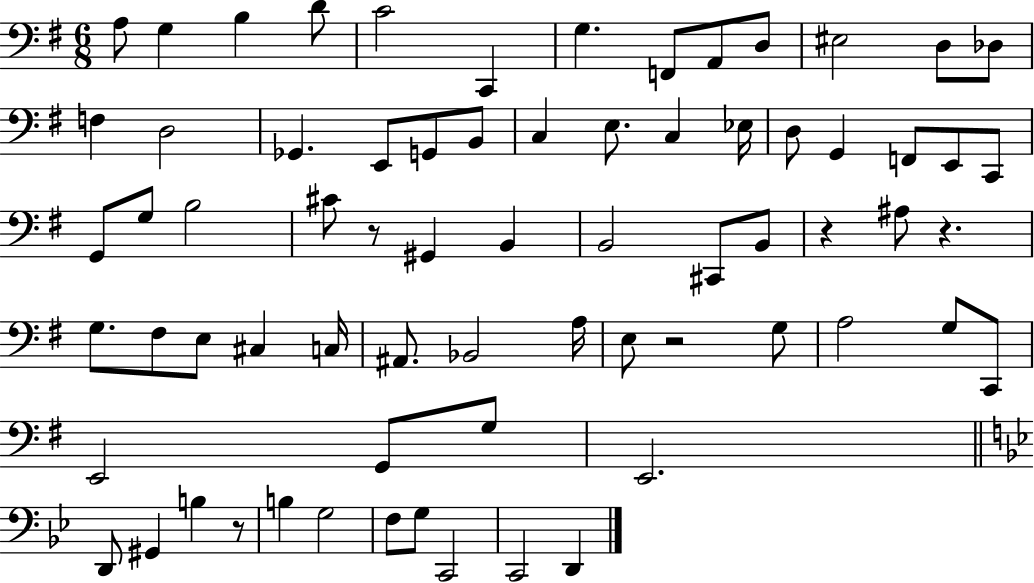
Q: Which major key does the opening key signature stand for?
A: G major